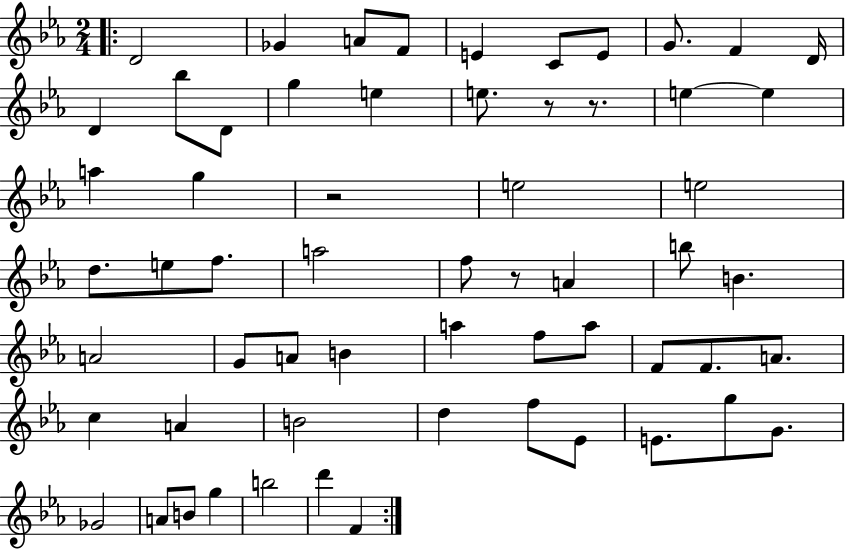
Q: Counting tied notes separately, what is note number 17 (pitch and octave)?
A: E5